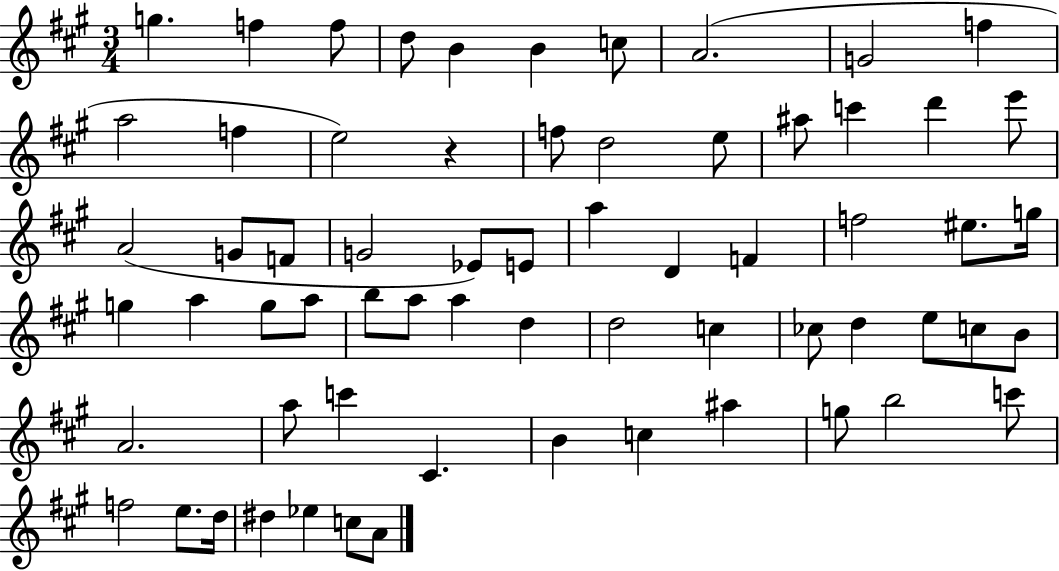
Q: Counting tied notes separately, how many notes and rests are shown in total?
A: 65